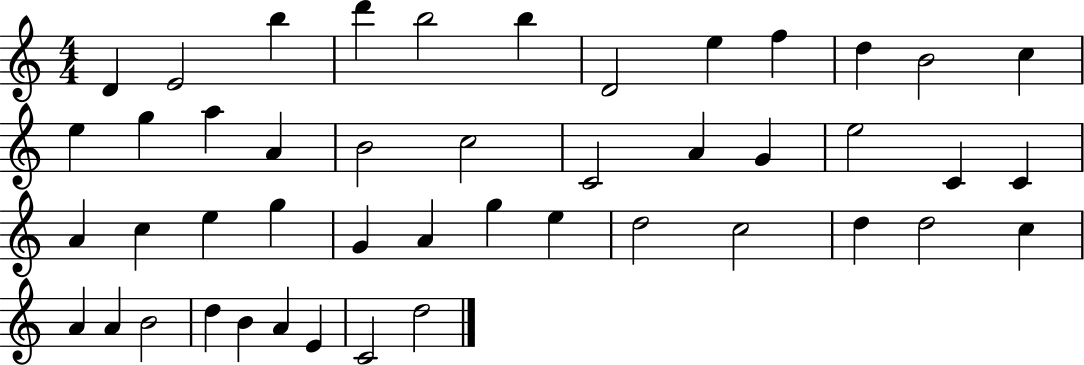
{
  \clef treble
  \numericTimeSignature
  \time 4/4
  \key c \major
  d'4 e'2 b''4 | d'''4 b''2 b''4 | d'2 e''4 f''4 | d''4 b'2 c''4 | \break e''4 g''4 a''4 a'4 | b'2 c''2 | c'2 a'4 g'4 | e''2 c'4 c'4 | \break a'4 c''4 e''4 g''4 | g'4 a'4 g''4 e''4 | d''2 c''2 | d''4 d''2 c''4 | \break a'4 a'4 b'2 | d''4 b'4 a'4 e'4 | c'2 d''2 | \bar "|."
}